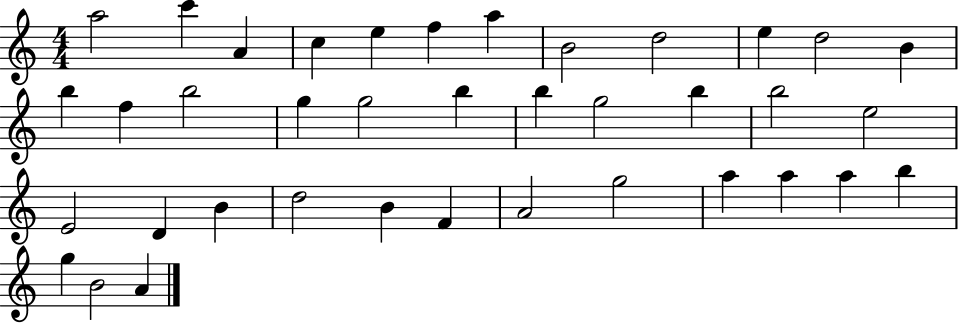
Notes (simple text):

A5/h C6/q A4/q C5/q E5/q F5/q A5/q B4/h D5/h E5/q D5/h B4/q B5/q F5/q B5/h G5/q G5/h B5/q B5/q G5/h B5/q B5/h E5/h E4/h D4/q B4/q D5/h B4/q F4/q A4/h G5/h A5/q A5/q A5/q B5/q G5/q B4/h A4/q